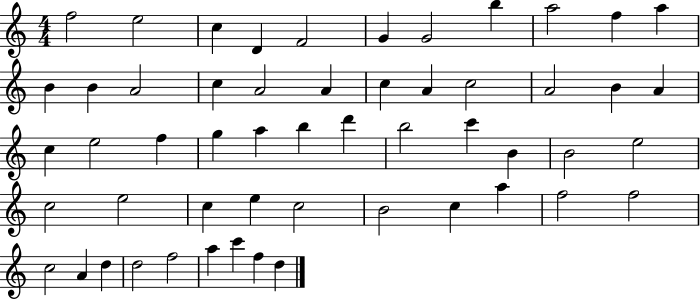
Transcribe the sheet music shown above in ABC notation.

X:1
T:
M:4/4
L:1/8
K:C
f4 e4 | c2 D2 F4 | G2 G4 b2 | a4 f2 a2 |
B2 B2 A4 | c2 A4 A2 | c2 A2 c4 | A4 B2 A2 |
c2 e4 f2 | g2 a2 b2 d'2 | b4 c'2 B2 | B4 e4 |
c4 e4 | c2 e2 c4 | B4 c2 a2 | f4 f4 |
c4 A2 d2 | d4 f4 | a2 c'2 f2 d2 |]